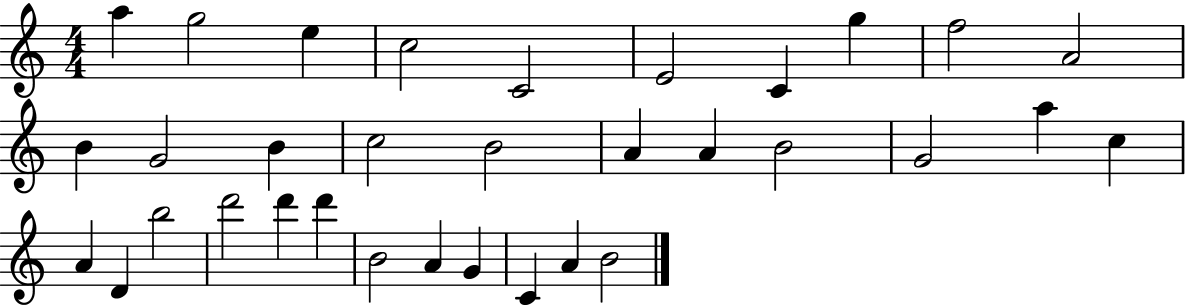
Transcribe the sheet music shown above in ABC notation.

X:1
T:
M:4/4
L:1/8
K:C
a2 g4 e2 | c4 C4 | E4 C2 g2 | f4 A4 |
B2 G4 B2 | c4 B4 | A2 A2 B4 | G4 a2 c2 |
A2 D2 b4 | d'4 d'2 d'2 | B4 A2 G2 | C2 A2 B4 |]